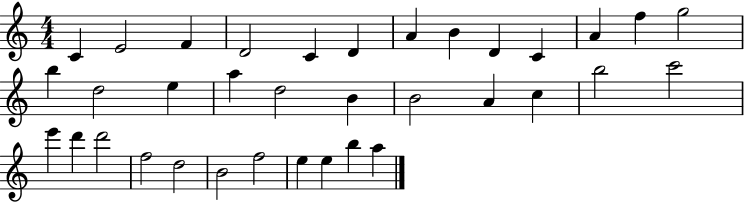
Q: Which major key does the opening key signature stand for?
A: C major